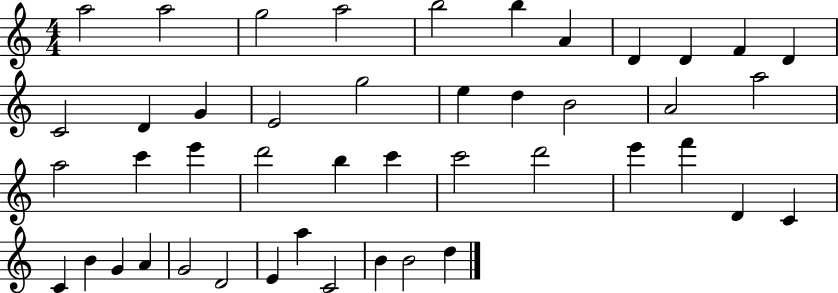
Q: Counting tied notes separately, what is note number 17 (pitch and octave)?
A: E5